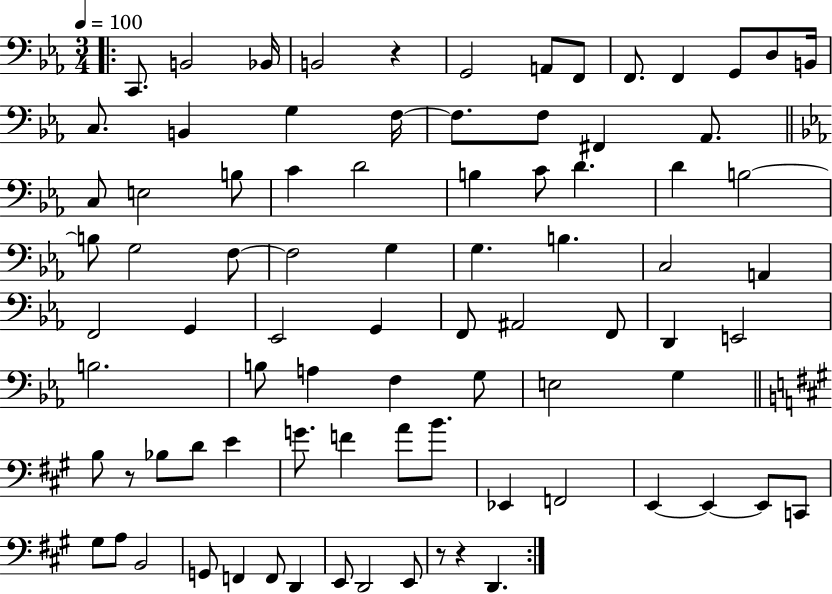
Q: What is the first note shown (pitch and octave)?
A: C2